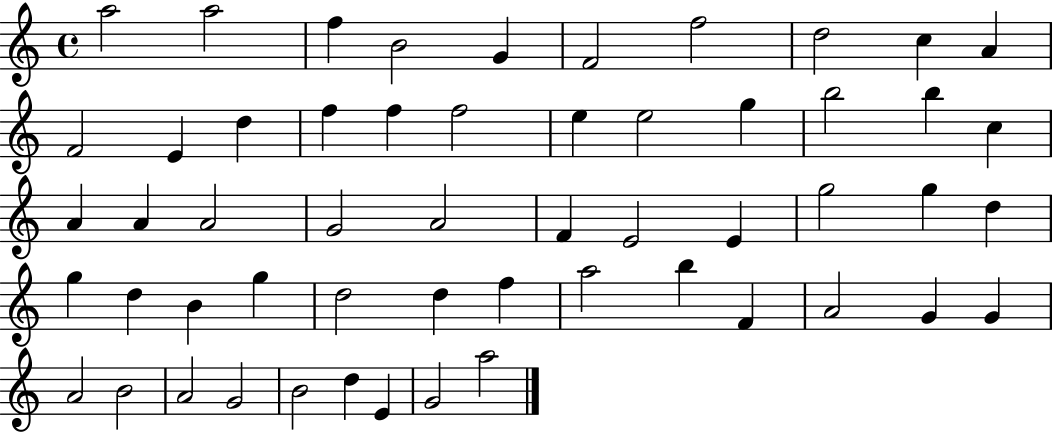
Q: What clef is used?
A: treble